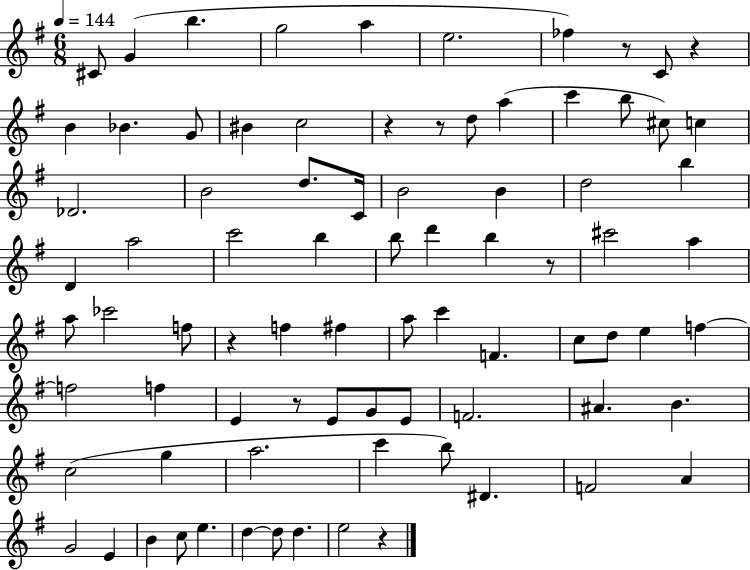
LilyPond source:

{
  \clef treble
  \numericTimeSignature
  \time 6/8
  \key g \major
  \tempo 4 = 144
  cis'8 g'4( b''4. | g''2 a''4 | e''2. | fes''4) r8 c'8 r4 | \break b'4 bes'4. g'8 | bis'4 c''2 | r4 r8 d''8 a''4( | c'''4 b''8 cis''8) c''4 | \break des'2. | b'2 d''8. c'16 | b'2 b'4 | d''2 b''4 | \break d'4 a''2 | c'''2 b''4 | b''8 d'''4 b''4 r8 | cis'''2 a''4 | \break a''8 ces'''2 f''8 | r4 f''4 fis''4 | a''8 c'''4 f'4. | c''8 d''8 e''4 f''4~ | \break f''2 f''4 | e'4 r8 e'8 g'8 e'8 | f'2. | ais'4. b'4. | \break c''2( g''4 | a''2. | c'''4 b''8) dis'4. | f'2 a'4 | \break g'2 e'4 | b'4 c''8 e''4. | d''4~ d''8 d''4. | e''2 r4 | \break \bar "|."
}